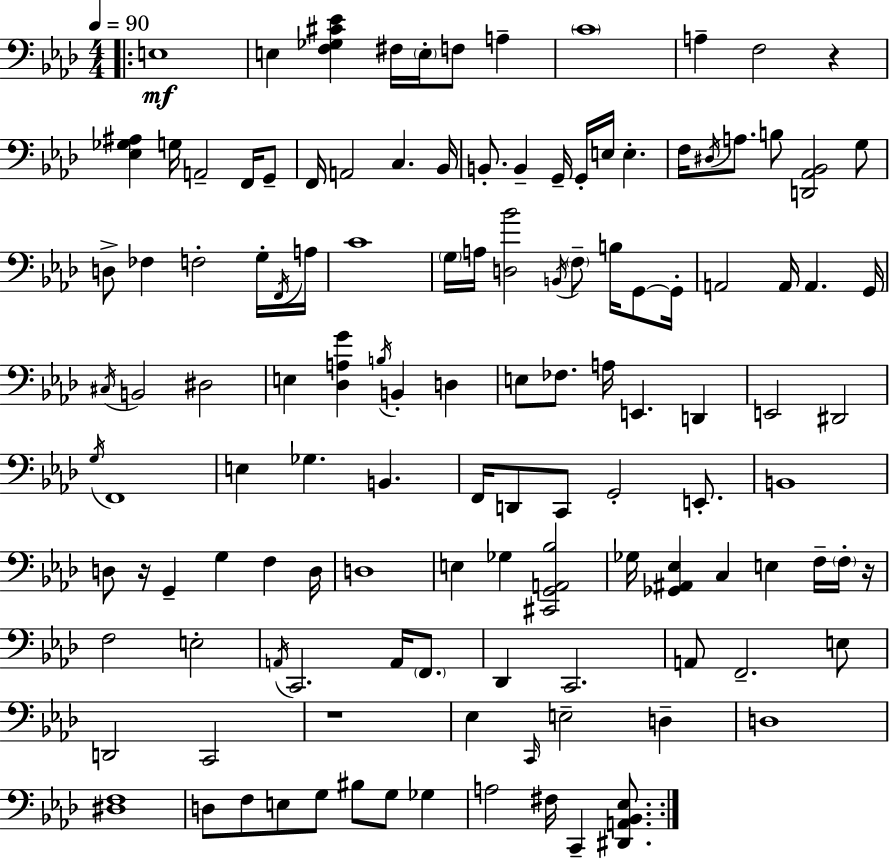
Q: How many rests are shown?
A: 4